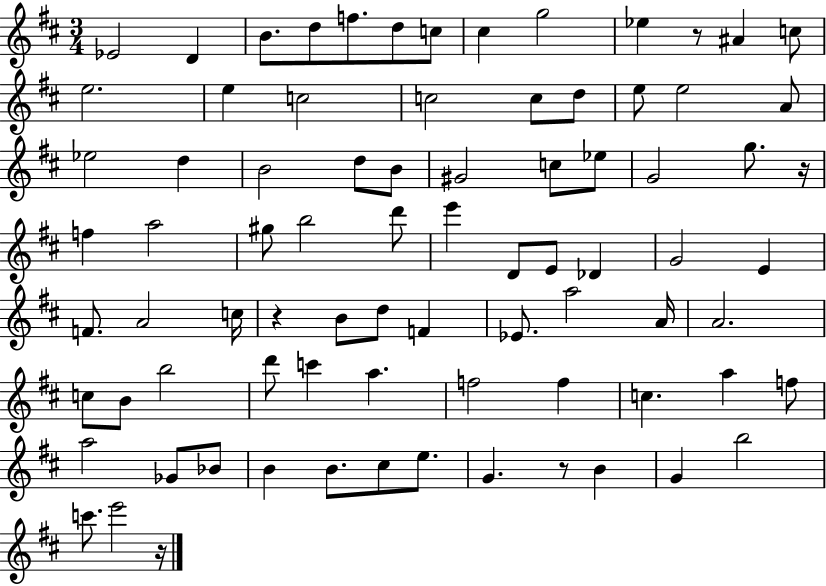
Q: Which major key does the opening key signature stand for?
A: D major